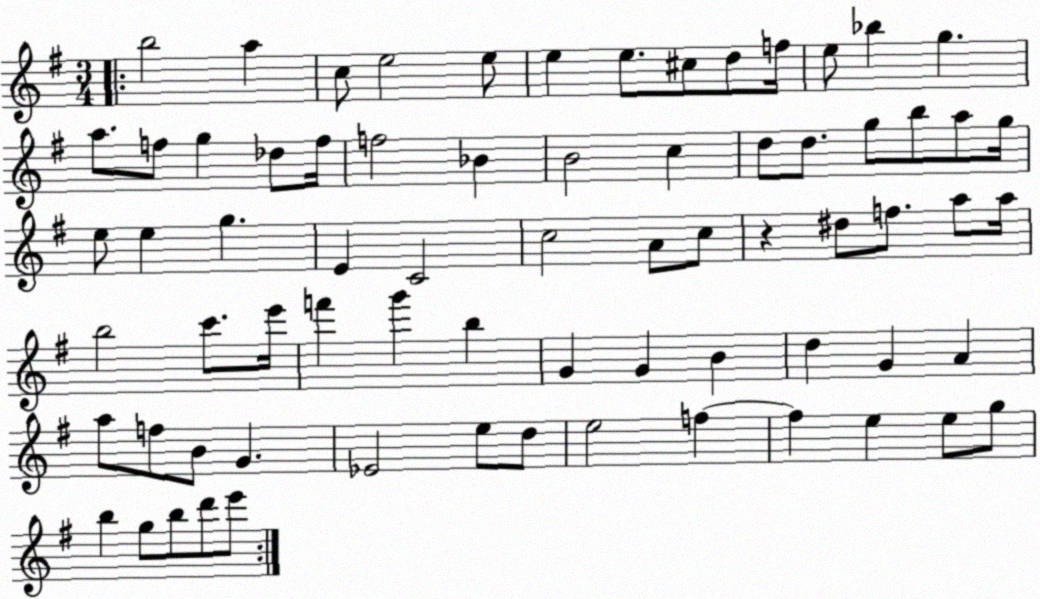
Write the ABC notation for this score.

X:1
T:
M:3/4
L:1/8
K:G
|: b4 a2 | c e4 e | e2 e3/2 ^c d =f/2 | e _b2 g3 |
a3/2 =f g2 _d =f/2 | =f4 _B2 | B4 c2 | d d3/2 g b a g/2 |
e e2 g3 | E2 C4 | c4 A c | z2 ^d =f3/2 a a/2 |
b4 c'3/2 e'/2 | =f'2 g'2 b2 | G2 G2 B2 | d2 G2 A2 |
a =f B G3 | _E4 =e d | e4 =f2- | =f2 e2 e g |
b2 g b d' e' :|